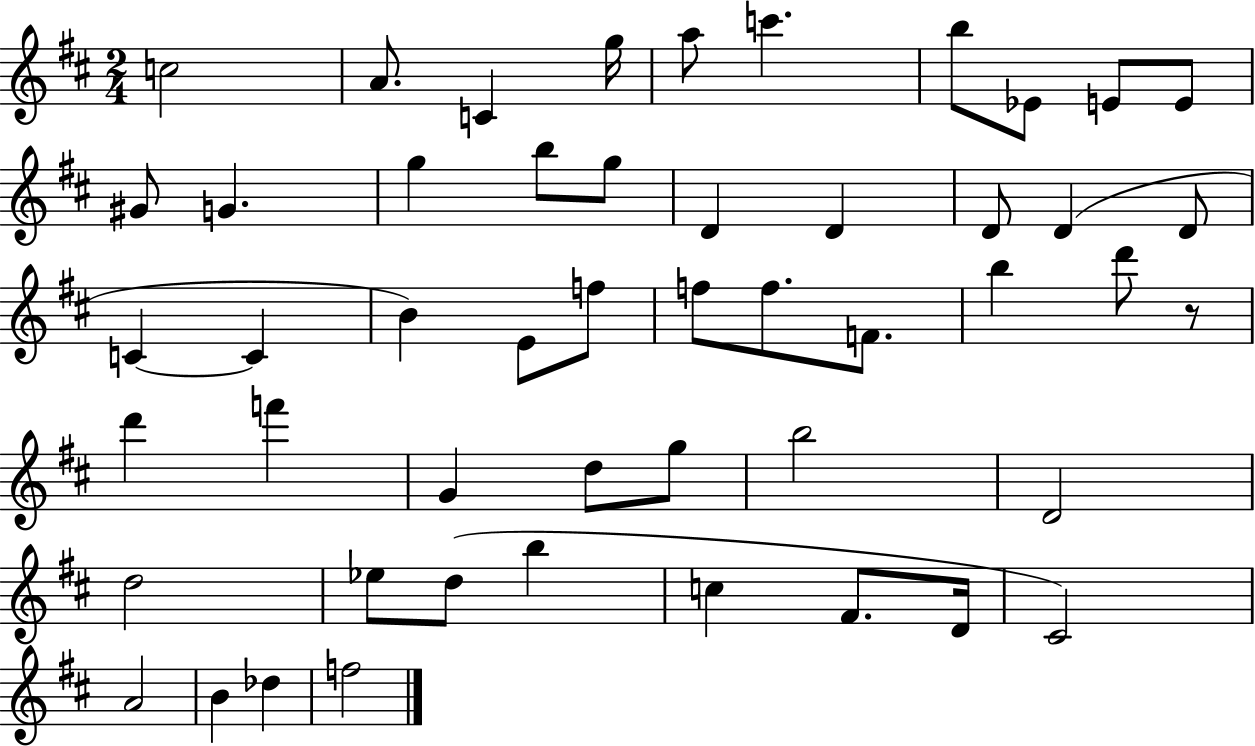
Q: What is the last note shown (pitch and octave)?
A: F5